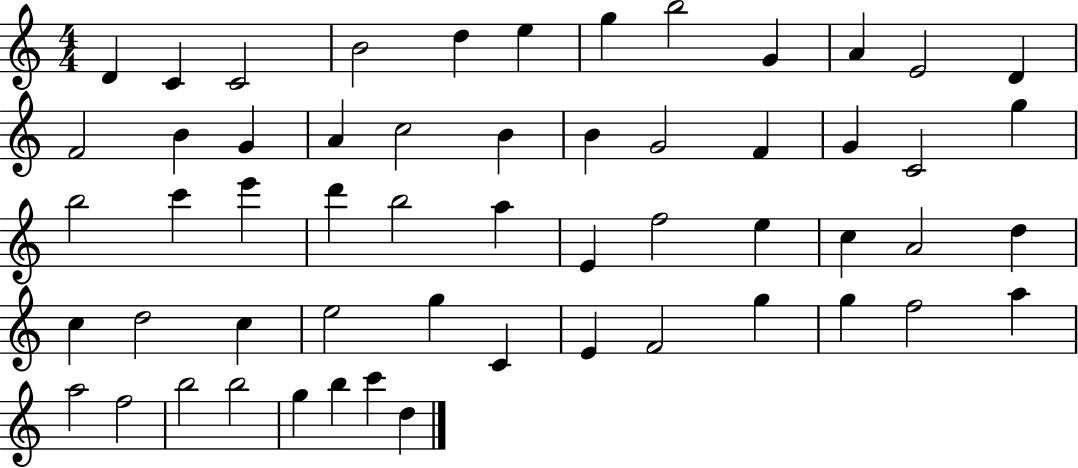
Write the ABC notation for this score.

X:1
T:
M:4/4
L:1/8
K:C
D2 C2 C4 | B4 d2 e2 | g2 b4 G2 | A2 E4 D2 |
F4 B2 G2 | A2 c4 B2 | B2 G4 F2 | G2 C4 g2 |
b4 c'2 e'2 | d'2 b4 a2 | E2 f4 e2 | c2 A4 d2 |
c2 d4 c2 | e4 g2 C2 | E2 F4 g2 | g2 f4 a2 |
a4 f4 | b4 b4 | g2 b2 c'2 d2 |]